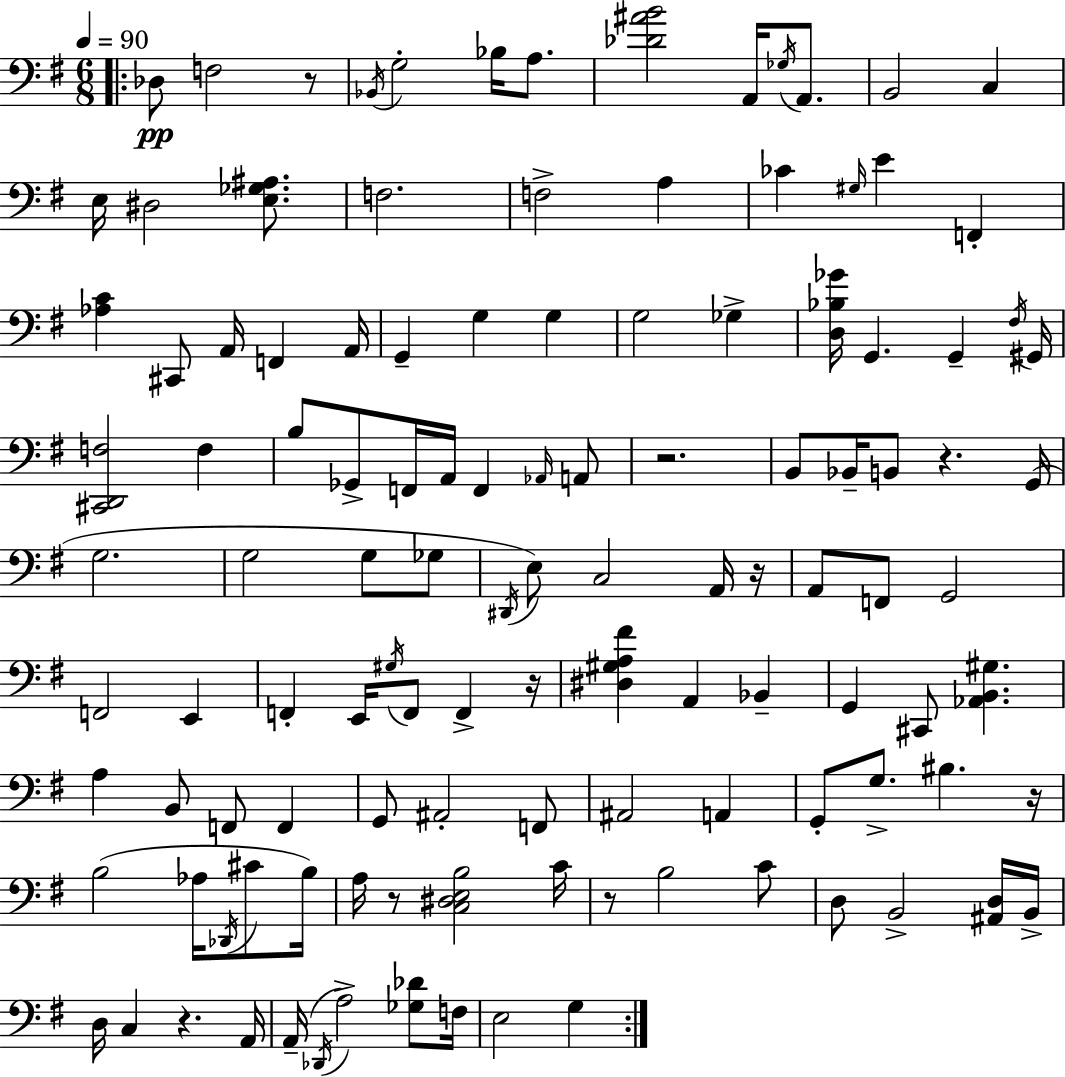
{
  \clef bass
  \numericTimeSignature
  \time 6/8
  \key e \minor
  \tempo 4 = 90
  \repeat volta 2 { \bar ".|:" des8\pp f2 r8 | \acciaccatura { bes,16 } g2-. bes16 a8. | <des' ais' b'>2 a,16 \acciaccatura { ges16 } a,8. | b,2 c4 | \break e16 dis2 <e ges ais>8. | f2. | f2-> a4 | ces'4 \grace { gis16 } e'4 f,4-. | \break <aes c'>4 cis,8 a,16 f,4 a,16 | g,4-- g4 g4 | g2 ges4-> | <d bes ges'>16 g,4. g,4-- \acciaccatura { fis16 } gis,16 | \break <cis, d, f>2 f4 | b8 ges,8-> f,16 a,16 f,4 \grace { aes,16 } a,8 | r2. | b,8 bes,16-- b,8 r4. g,16( | \break g2. | g2 g8 ges8 | \acciaccatura { dis,16 }) e8 c2 a,16 r16 | a,8 f,8 g,2 | \break f,2 e,4 | f,4-. e,16 \acciaccatura { gis16 } f,8 f,4-> r16 | <dis gis a fis'>4 a,4 bes,4-- | g,4 cis,8 <aes, b, gis>4. | \break a4 b,8 f,8 f,4 | g,8 ais,2-. f,8 | ais,2 a,4 | g,8-. g8.-> bis4. r16 | \break b2( aes16 \acciaccatura { des,16 } cis'8 b16) | a16 r8 <c dis e b>2 c'16 | r8 b2 c'8 | d8 b,2-> <ais, d>16 b,16-> | \break d16 c4 r4. a,16 | a,16--( \acciaccatura { des,16 } a2->) <ges des'>8 f16 | e2 g4 | }
}